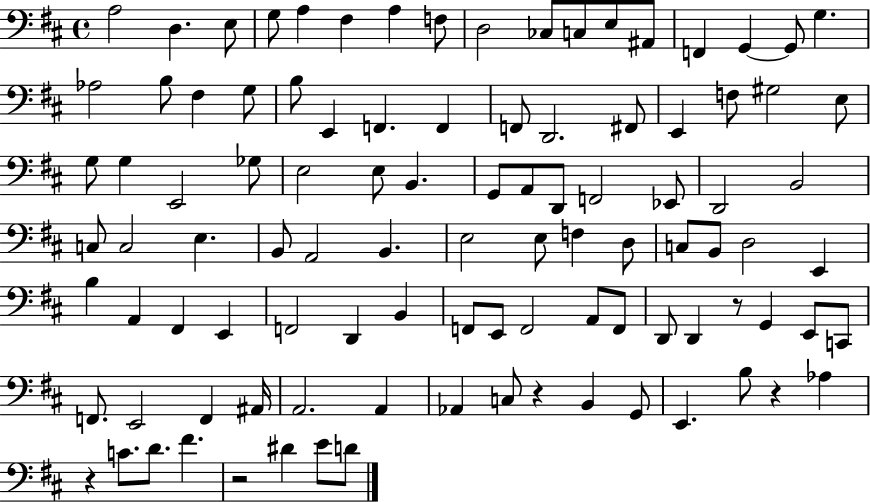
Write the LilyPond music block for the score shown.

{
  \clef bass
  \time 4/4
  \defaultTimeSignature
  \key d \major
  a2 d4. e8 | g8 a4 fis4 a4 f8 | d2 ces8 c8 e8 ais,8 | f,4 g,4~ g,8 g4. | \break aes2 b8 fis4 g8 | b8 e,4 f,4. f,4 | f,8 d,2. fis,8 | e,4 f8 gis2 e8 | \break g8 g4 e,2 ges8 | e2 e8 b,4. | g,8 a,8 d,8 f,2 ees,8 | d,2 b,2 | \break c8 c2 e4. | b,8 a,2 b,4. | e2 e8 f4 d8 | c8 b,8 d2 e,4 | \break b4 a,4 fis,4 e,4 | f,2 d,4 b,4 | f,8 e,8 f,2 a,8 f,8 | d,8 d,4 r8 g,4 e,8 c,8 | \break f,8. e,2 f,4 ais,16 | a,2. a,4 | aes,4 c8 r4 b,4 g,8 | e,4. b8 r4 aes4 | \break r4 c'8. d'8. fis'4. | r2 dis'4 e'8 d'8 | \bar "|."
}